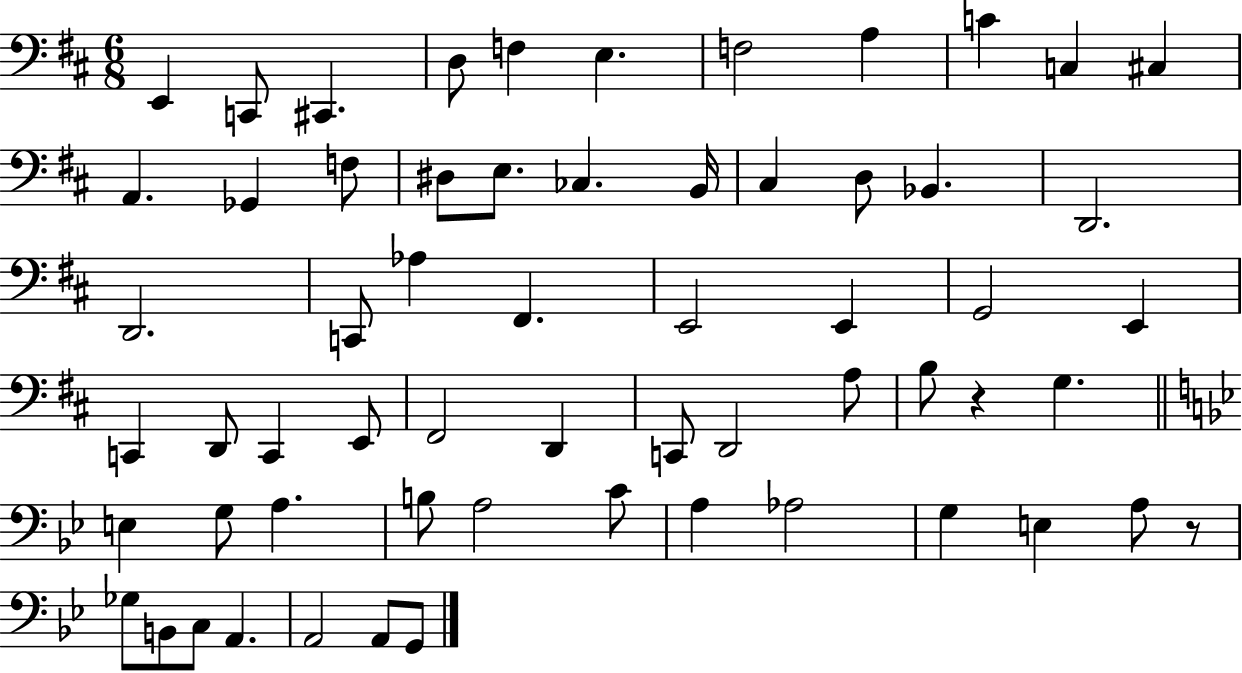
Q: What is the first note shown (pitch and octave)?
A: E2